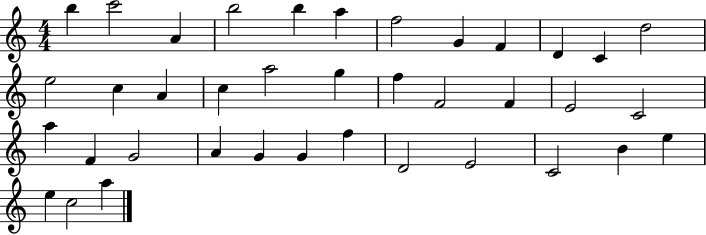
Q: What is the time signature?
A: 4/4